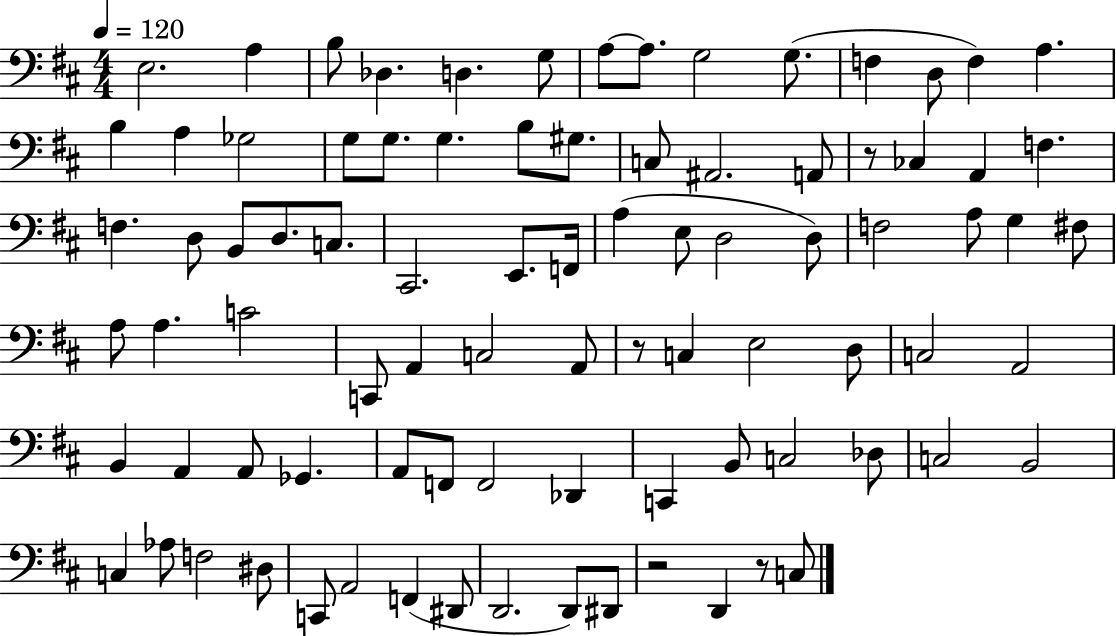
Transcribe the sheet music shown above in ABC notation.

X:1
T:
M:4/4
L:1/8
Q:1/4=120
K:D clef=bass
E,6 A,2 | B, _D,3 =D,3 G, | A,- A,3/2 G,4 (G,3/2 | =F,2 D, =F,2) A,3 |
B,2 A,2 _G,4 | G, G,3/2 G,3 B, ^G,3/2 | =C, ^A,,6 =A,, | z _C,2 A,,2 =F,3 |
=F,3 D, B,, D,3/2 =C,3/2 | C,,6 E,,3/2 =F,,/2 | (A,2 E, D,4 D,) | =F,4 A, G,2 ^F, |
A, A,3 =C4 | =C,, A,,2 =C,4 A,, | z =C,2 E,4 D, | =C,4 A,,4 |
B,,2 A,,2 A,, _G,,3 | A,, =F,, =F,,4 _D,,2 | =C,,2 B,, =C,4 _D, | =C,4 B,,4 |
=C,2 _A, =F,4 ^D, | =C,, A,,4 (=F,,2 ^D,, | D,,6 D,,) ^D,, | z4 D,,2 z =C, |]